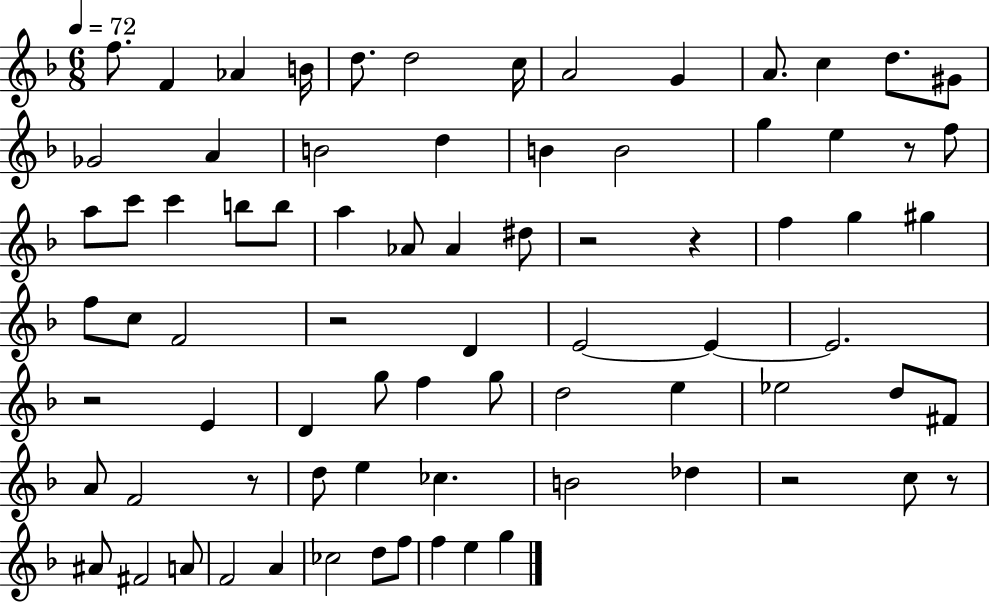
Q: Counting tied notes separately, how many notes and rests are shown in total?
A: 78